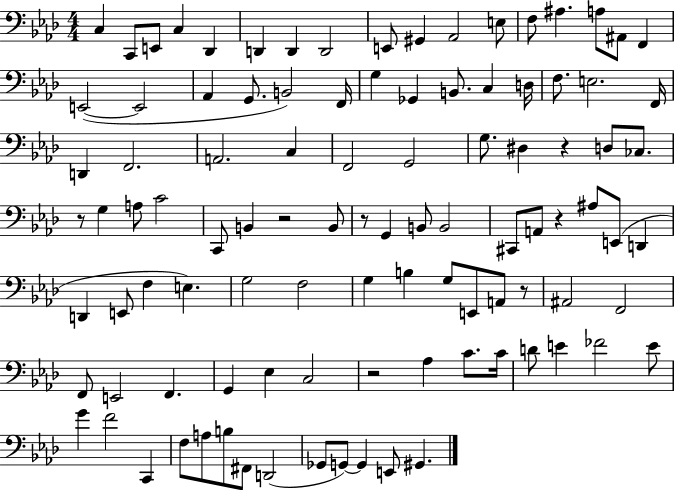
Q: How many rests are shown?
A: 7